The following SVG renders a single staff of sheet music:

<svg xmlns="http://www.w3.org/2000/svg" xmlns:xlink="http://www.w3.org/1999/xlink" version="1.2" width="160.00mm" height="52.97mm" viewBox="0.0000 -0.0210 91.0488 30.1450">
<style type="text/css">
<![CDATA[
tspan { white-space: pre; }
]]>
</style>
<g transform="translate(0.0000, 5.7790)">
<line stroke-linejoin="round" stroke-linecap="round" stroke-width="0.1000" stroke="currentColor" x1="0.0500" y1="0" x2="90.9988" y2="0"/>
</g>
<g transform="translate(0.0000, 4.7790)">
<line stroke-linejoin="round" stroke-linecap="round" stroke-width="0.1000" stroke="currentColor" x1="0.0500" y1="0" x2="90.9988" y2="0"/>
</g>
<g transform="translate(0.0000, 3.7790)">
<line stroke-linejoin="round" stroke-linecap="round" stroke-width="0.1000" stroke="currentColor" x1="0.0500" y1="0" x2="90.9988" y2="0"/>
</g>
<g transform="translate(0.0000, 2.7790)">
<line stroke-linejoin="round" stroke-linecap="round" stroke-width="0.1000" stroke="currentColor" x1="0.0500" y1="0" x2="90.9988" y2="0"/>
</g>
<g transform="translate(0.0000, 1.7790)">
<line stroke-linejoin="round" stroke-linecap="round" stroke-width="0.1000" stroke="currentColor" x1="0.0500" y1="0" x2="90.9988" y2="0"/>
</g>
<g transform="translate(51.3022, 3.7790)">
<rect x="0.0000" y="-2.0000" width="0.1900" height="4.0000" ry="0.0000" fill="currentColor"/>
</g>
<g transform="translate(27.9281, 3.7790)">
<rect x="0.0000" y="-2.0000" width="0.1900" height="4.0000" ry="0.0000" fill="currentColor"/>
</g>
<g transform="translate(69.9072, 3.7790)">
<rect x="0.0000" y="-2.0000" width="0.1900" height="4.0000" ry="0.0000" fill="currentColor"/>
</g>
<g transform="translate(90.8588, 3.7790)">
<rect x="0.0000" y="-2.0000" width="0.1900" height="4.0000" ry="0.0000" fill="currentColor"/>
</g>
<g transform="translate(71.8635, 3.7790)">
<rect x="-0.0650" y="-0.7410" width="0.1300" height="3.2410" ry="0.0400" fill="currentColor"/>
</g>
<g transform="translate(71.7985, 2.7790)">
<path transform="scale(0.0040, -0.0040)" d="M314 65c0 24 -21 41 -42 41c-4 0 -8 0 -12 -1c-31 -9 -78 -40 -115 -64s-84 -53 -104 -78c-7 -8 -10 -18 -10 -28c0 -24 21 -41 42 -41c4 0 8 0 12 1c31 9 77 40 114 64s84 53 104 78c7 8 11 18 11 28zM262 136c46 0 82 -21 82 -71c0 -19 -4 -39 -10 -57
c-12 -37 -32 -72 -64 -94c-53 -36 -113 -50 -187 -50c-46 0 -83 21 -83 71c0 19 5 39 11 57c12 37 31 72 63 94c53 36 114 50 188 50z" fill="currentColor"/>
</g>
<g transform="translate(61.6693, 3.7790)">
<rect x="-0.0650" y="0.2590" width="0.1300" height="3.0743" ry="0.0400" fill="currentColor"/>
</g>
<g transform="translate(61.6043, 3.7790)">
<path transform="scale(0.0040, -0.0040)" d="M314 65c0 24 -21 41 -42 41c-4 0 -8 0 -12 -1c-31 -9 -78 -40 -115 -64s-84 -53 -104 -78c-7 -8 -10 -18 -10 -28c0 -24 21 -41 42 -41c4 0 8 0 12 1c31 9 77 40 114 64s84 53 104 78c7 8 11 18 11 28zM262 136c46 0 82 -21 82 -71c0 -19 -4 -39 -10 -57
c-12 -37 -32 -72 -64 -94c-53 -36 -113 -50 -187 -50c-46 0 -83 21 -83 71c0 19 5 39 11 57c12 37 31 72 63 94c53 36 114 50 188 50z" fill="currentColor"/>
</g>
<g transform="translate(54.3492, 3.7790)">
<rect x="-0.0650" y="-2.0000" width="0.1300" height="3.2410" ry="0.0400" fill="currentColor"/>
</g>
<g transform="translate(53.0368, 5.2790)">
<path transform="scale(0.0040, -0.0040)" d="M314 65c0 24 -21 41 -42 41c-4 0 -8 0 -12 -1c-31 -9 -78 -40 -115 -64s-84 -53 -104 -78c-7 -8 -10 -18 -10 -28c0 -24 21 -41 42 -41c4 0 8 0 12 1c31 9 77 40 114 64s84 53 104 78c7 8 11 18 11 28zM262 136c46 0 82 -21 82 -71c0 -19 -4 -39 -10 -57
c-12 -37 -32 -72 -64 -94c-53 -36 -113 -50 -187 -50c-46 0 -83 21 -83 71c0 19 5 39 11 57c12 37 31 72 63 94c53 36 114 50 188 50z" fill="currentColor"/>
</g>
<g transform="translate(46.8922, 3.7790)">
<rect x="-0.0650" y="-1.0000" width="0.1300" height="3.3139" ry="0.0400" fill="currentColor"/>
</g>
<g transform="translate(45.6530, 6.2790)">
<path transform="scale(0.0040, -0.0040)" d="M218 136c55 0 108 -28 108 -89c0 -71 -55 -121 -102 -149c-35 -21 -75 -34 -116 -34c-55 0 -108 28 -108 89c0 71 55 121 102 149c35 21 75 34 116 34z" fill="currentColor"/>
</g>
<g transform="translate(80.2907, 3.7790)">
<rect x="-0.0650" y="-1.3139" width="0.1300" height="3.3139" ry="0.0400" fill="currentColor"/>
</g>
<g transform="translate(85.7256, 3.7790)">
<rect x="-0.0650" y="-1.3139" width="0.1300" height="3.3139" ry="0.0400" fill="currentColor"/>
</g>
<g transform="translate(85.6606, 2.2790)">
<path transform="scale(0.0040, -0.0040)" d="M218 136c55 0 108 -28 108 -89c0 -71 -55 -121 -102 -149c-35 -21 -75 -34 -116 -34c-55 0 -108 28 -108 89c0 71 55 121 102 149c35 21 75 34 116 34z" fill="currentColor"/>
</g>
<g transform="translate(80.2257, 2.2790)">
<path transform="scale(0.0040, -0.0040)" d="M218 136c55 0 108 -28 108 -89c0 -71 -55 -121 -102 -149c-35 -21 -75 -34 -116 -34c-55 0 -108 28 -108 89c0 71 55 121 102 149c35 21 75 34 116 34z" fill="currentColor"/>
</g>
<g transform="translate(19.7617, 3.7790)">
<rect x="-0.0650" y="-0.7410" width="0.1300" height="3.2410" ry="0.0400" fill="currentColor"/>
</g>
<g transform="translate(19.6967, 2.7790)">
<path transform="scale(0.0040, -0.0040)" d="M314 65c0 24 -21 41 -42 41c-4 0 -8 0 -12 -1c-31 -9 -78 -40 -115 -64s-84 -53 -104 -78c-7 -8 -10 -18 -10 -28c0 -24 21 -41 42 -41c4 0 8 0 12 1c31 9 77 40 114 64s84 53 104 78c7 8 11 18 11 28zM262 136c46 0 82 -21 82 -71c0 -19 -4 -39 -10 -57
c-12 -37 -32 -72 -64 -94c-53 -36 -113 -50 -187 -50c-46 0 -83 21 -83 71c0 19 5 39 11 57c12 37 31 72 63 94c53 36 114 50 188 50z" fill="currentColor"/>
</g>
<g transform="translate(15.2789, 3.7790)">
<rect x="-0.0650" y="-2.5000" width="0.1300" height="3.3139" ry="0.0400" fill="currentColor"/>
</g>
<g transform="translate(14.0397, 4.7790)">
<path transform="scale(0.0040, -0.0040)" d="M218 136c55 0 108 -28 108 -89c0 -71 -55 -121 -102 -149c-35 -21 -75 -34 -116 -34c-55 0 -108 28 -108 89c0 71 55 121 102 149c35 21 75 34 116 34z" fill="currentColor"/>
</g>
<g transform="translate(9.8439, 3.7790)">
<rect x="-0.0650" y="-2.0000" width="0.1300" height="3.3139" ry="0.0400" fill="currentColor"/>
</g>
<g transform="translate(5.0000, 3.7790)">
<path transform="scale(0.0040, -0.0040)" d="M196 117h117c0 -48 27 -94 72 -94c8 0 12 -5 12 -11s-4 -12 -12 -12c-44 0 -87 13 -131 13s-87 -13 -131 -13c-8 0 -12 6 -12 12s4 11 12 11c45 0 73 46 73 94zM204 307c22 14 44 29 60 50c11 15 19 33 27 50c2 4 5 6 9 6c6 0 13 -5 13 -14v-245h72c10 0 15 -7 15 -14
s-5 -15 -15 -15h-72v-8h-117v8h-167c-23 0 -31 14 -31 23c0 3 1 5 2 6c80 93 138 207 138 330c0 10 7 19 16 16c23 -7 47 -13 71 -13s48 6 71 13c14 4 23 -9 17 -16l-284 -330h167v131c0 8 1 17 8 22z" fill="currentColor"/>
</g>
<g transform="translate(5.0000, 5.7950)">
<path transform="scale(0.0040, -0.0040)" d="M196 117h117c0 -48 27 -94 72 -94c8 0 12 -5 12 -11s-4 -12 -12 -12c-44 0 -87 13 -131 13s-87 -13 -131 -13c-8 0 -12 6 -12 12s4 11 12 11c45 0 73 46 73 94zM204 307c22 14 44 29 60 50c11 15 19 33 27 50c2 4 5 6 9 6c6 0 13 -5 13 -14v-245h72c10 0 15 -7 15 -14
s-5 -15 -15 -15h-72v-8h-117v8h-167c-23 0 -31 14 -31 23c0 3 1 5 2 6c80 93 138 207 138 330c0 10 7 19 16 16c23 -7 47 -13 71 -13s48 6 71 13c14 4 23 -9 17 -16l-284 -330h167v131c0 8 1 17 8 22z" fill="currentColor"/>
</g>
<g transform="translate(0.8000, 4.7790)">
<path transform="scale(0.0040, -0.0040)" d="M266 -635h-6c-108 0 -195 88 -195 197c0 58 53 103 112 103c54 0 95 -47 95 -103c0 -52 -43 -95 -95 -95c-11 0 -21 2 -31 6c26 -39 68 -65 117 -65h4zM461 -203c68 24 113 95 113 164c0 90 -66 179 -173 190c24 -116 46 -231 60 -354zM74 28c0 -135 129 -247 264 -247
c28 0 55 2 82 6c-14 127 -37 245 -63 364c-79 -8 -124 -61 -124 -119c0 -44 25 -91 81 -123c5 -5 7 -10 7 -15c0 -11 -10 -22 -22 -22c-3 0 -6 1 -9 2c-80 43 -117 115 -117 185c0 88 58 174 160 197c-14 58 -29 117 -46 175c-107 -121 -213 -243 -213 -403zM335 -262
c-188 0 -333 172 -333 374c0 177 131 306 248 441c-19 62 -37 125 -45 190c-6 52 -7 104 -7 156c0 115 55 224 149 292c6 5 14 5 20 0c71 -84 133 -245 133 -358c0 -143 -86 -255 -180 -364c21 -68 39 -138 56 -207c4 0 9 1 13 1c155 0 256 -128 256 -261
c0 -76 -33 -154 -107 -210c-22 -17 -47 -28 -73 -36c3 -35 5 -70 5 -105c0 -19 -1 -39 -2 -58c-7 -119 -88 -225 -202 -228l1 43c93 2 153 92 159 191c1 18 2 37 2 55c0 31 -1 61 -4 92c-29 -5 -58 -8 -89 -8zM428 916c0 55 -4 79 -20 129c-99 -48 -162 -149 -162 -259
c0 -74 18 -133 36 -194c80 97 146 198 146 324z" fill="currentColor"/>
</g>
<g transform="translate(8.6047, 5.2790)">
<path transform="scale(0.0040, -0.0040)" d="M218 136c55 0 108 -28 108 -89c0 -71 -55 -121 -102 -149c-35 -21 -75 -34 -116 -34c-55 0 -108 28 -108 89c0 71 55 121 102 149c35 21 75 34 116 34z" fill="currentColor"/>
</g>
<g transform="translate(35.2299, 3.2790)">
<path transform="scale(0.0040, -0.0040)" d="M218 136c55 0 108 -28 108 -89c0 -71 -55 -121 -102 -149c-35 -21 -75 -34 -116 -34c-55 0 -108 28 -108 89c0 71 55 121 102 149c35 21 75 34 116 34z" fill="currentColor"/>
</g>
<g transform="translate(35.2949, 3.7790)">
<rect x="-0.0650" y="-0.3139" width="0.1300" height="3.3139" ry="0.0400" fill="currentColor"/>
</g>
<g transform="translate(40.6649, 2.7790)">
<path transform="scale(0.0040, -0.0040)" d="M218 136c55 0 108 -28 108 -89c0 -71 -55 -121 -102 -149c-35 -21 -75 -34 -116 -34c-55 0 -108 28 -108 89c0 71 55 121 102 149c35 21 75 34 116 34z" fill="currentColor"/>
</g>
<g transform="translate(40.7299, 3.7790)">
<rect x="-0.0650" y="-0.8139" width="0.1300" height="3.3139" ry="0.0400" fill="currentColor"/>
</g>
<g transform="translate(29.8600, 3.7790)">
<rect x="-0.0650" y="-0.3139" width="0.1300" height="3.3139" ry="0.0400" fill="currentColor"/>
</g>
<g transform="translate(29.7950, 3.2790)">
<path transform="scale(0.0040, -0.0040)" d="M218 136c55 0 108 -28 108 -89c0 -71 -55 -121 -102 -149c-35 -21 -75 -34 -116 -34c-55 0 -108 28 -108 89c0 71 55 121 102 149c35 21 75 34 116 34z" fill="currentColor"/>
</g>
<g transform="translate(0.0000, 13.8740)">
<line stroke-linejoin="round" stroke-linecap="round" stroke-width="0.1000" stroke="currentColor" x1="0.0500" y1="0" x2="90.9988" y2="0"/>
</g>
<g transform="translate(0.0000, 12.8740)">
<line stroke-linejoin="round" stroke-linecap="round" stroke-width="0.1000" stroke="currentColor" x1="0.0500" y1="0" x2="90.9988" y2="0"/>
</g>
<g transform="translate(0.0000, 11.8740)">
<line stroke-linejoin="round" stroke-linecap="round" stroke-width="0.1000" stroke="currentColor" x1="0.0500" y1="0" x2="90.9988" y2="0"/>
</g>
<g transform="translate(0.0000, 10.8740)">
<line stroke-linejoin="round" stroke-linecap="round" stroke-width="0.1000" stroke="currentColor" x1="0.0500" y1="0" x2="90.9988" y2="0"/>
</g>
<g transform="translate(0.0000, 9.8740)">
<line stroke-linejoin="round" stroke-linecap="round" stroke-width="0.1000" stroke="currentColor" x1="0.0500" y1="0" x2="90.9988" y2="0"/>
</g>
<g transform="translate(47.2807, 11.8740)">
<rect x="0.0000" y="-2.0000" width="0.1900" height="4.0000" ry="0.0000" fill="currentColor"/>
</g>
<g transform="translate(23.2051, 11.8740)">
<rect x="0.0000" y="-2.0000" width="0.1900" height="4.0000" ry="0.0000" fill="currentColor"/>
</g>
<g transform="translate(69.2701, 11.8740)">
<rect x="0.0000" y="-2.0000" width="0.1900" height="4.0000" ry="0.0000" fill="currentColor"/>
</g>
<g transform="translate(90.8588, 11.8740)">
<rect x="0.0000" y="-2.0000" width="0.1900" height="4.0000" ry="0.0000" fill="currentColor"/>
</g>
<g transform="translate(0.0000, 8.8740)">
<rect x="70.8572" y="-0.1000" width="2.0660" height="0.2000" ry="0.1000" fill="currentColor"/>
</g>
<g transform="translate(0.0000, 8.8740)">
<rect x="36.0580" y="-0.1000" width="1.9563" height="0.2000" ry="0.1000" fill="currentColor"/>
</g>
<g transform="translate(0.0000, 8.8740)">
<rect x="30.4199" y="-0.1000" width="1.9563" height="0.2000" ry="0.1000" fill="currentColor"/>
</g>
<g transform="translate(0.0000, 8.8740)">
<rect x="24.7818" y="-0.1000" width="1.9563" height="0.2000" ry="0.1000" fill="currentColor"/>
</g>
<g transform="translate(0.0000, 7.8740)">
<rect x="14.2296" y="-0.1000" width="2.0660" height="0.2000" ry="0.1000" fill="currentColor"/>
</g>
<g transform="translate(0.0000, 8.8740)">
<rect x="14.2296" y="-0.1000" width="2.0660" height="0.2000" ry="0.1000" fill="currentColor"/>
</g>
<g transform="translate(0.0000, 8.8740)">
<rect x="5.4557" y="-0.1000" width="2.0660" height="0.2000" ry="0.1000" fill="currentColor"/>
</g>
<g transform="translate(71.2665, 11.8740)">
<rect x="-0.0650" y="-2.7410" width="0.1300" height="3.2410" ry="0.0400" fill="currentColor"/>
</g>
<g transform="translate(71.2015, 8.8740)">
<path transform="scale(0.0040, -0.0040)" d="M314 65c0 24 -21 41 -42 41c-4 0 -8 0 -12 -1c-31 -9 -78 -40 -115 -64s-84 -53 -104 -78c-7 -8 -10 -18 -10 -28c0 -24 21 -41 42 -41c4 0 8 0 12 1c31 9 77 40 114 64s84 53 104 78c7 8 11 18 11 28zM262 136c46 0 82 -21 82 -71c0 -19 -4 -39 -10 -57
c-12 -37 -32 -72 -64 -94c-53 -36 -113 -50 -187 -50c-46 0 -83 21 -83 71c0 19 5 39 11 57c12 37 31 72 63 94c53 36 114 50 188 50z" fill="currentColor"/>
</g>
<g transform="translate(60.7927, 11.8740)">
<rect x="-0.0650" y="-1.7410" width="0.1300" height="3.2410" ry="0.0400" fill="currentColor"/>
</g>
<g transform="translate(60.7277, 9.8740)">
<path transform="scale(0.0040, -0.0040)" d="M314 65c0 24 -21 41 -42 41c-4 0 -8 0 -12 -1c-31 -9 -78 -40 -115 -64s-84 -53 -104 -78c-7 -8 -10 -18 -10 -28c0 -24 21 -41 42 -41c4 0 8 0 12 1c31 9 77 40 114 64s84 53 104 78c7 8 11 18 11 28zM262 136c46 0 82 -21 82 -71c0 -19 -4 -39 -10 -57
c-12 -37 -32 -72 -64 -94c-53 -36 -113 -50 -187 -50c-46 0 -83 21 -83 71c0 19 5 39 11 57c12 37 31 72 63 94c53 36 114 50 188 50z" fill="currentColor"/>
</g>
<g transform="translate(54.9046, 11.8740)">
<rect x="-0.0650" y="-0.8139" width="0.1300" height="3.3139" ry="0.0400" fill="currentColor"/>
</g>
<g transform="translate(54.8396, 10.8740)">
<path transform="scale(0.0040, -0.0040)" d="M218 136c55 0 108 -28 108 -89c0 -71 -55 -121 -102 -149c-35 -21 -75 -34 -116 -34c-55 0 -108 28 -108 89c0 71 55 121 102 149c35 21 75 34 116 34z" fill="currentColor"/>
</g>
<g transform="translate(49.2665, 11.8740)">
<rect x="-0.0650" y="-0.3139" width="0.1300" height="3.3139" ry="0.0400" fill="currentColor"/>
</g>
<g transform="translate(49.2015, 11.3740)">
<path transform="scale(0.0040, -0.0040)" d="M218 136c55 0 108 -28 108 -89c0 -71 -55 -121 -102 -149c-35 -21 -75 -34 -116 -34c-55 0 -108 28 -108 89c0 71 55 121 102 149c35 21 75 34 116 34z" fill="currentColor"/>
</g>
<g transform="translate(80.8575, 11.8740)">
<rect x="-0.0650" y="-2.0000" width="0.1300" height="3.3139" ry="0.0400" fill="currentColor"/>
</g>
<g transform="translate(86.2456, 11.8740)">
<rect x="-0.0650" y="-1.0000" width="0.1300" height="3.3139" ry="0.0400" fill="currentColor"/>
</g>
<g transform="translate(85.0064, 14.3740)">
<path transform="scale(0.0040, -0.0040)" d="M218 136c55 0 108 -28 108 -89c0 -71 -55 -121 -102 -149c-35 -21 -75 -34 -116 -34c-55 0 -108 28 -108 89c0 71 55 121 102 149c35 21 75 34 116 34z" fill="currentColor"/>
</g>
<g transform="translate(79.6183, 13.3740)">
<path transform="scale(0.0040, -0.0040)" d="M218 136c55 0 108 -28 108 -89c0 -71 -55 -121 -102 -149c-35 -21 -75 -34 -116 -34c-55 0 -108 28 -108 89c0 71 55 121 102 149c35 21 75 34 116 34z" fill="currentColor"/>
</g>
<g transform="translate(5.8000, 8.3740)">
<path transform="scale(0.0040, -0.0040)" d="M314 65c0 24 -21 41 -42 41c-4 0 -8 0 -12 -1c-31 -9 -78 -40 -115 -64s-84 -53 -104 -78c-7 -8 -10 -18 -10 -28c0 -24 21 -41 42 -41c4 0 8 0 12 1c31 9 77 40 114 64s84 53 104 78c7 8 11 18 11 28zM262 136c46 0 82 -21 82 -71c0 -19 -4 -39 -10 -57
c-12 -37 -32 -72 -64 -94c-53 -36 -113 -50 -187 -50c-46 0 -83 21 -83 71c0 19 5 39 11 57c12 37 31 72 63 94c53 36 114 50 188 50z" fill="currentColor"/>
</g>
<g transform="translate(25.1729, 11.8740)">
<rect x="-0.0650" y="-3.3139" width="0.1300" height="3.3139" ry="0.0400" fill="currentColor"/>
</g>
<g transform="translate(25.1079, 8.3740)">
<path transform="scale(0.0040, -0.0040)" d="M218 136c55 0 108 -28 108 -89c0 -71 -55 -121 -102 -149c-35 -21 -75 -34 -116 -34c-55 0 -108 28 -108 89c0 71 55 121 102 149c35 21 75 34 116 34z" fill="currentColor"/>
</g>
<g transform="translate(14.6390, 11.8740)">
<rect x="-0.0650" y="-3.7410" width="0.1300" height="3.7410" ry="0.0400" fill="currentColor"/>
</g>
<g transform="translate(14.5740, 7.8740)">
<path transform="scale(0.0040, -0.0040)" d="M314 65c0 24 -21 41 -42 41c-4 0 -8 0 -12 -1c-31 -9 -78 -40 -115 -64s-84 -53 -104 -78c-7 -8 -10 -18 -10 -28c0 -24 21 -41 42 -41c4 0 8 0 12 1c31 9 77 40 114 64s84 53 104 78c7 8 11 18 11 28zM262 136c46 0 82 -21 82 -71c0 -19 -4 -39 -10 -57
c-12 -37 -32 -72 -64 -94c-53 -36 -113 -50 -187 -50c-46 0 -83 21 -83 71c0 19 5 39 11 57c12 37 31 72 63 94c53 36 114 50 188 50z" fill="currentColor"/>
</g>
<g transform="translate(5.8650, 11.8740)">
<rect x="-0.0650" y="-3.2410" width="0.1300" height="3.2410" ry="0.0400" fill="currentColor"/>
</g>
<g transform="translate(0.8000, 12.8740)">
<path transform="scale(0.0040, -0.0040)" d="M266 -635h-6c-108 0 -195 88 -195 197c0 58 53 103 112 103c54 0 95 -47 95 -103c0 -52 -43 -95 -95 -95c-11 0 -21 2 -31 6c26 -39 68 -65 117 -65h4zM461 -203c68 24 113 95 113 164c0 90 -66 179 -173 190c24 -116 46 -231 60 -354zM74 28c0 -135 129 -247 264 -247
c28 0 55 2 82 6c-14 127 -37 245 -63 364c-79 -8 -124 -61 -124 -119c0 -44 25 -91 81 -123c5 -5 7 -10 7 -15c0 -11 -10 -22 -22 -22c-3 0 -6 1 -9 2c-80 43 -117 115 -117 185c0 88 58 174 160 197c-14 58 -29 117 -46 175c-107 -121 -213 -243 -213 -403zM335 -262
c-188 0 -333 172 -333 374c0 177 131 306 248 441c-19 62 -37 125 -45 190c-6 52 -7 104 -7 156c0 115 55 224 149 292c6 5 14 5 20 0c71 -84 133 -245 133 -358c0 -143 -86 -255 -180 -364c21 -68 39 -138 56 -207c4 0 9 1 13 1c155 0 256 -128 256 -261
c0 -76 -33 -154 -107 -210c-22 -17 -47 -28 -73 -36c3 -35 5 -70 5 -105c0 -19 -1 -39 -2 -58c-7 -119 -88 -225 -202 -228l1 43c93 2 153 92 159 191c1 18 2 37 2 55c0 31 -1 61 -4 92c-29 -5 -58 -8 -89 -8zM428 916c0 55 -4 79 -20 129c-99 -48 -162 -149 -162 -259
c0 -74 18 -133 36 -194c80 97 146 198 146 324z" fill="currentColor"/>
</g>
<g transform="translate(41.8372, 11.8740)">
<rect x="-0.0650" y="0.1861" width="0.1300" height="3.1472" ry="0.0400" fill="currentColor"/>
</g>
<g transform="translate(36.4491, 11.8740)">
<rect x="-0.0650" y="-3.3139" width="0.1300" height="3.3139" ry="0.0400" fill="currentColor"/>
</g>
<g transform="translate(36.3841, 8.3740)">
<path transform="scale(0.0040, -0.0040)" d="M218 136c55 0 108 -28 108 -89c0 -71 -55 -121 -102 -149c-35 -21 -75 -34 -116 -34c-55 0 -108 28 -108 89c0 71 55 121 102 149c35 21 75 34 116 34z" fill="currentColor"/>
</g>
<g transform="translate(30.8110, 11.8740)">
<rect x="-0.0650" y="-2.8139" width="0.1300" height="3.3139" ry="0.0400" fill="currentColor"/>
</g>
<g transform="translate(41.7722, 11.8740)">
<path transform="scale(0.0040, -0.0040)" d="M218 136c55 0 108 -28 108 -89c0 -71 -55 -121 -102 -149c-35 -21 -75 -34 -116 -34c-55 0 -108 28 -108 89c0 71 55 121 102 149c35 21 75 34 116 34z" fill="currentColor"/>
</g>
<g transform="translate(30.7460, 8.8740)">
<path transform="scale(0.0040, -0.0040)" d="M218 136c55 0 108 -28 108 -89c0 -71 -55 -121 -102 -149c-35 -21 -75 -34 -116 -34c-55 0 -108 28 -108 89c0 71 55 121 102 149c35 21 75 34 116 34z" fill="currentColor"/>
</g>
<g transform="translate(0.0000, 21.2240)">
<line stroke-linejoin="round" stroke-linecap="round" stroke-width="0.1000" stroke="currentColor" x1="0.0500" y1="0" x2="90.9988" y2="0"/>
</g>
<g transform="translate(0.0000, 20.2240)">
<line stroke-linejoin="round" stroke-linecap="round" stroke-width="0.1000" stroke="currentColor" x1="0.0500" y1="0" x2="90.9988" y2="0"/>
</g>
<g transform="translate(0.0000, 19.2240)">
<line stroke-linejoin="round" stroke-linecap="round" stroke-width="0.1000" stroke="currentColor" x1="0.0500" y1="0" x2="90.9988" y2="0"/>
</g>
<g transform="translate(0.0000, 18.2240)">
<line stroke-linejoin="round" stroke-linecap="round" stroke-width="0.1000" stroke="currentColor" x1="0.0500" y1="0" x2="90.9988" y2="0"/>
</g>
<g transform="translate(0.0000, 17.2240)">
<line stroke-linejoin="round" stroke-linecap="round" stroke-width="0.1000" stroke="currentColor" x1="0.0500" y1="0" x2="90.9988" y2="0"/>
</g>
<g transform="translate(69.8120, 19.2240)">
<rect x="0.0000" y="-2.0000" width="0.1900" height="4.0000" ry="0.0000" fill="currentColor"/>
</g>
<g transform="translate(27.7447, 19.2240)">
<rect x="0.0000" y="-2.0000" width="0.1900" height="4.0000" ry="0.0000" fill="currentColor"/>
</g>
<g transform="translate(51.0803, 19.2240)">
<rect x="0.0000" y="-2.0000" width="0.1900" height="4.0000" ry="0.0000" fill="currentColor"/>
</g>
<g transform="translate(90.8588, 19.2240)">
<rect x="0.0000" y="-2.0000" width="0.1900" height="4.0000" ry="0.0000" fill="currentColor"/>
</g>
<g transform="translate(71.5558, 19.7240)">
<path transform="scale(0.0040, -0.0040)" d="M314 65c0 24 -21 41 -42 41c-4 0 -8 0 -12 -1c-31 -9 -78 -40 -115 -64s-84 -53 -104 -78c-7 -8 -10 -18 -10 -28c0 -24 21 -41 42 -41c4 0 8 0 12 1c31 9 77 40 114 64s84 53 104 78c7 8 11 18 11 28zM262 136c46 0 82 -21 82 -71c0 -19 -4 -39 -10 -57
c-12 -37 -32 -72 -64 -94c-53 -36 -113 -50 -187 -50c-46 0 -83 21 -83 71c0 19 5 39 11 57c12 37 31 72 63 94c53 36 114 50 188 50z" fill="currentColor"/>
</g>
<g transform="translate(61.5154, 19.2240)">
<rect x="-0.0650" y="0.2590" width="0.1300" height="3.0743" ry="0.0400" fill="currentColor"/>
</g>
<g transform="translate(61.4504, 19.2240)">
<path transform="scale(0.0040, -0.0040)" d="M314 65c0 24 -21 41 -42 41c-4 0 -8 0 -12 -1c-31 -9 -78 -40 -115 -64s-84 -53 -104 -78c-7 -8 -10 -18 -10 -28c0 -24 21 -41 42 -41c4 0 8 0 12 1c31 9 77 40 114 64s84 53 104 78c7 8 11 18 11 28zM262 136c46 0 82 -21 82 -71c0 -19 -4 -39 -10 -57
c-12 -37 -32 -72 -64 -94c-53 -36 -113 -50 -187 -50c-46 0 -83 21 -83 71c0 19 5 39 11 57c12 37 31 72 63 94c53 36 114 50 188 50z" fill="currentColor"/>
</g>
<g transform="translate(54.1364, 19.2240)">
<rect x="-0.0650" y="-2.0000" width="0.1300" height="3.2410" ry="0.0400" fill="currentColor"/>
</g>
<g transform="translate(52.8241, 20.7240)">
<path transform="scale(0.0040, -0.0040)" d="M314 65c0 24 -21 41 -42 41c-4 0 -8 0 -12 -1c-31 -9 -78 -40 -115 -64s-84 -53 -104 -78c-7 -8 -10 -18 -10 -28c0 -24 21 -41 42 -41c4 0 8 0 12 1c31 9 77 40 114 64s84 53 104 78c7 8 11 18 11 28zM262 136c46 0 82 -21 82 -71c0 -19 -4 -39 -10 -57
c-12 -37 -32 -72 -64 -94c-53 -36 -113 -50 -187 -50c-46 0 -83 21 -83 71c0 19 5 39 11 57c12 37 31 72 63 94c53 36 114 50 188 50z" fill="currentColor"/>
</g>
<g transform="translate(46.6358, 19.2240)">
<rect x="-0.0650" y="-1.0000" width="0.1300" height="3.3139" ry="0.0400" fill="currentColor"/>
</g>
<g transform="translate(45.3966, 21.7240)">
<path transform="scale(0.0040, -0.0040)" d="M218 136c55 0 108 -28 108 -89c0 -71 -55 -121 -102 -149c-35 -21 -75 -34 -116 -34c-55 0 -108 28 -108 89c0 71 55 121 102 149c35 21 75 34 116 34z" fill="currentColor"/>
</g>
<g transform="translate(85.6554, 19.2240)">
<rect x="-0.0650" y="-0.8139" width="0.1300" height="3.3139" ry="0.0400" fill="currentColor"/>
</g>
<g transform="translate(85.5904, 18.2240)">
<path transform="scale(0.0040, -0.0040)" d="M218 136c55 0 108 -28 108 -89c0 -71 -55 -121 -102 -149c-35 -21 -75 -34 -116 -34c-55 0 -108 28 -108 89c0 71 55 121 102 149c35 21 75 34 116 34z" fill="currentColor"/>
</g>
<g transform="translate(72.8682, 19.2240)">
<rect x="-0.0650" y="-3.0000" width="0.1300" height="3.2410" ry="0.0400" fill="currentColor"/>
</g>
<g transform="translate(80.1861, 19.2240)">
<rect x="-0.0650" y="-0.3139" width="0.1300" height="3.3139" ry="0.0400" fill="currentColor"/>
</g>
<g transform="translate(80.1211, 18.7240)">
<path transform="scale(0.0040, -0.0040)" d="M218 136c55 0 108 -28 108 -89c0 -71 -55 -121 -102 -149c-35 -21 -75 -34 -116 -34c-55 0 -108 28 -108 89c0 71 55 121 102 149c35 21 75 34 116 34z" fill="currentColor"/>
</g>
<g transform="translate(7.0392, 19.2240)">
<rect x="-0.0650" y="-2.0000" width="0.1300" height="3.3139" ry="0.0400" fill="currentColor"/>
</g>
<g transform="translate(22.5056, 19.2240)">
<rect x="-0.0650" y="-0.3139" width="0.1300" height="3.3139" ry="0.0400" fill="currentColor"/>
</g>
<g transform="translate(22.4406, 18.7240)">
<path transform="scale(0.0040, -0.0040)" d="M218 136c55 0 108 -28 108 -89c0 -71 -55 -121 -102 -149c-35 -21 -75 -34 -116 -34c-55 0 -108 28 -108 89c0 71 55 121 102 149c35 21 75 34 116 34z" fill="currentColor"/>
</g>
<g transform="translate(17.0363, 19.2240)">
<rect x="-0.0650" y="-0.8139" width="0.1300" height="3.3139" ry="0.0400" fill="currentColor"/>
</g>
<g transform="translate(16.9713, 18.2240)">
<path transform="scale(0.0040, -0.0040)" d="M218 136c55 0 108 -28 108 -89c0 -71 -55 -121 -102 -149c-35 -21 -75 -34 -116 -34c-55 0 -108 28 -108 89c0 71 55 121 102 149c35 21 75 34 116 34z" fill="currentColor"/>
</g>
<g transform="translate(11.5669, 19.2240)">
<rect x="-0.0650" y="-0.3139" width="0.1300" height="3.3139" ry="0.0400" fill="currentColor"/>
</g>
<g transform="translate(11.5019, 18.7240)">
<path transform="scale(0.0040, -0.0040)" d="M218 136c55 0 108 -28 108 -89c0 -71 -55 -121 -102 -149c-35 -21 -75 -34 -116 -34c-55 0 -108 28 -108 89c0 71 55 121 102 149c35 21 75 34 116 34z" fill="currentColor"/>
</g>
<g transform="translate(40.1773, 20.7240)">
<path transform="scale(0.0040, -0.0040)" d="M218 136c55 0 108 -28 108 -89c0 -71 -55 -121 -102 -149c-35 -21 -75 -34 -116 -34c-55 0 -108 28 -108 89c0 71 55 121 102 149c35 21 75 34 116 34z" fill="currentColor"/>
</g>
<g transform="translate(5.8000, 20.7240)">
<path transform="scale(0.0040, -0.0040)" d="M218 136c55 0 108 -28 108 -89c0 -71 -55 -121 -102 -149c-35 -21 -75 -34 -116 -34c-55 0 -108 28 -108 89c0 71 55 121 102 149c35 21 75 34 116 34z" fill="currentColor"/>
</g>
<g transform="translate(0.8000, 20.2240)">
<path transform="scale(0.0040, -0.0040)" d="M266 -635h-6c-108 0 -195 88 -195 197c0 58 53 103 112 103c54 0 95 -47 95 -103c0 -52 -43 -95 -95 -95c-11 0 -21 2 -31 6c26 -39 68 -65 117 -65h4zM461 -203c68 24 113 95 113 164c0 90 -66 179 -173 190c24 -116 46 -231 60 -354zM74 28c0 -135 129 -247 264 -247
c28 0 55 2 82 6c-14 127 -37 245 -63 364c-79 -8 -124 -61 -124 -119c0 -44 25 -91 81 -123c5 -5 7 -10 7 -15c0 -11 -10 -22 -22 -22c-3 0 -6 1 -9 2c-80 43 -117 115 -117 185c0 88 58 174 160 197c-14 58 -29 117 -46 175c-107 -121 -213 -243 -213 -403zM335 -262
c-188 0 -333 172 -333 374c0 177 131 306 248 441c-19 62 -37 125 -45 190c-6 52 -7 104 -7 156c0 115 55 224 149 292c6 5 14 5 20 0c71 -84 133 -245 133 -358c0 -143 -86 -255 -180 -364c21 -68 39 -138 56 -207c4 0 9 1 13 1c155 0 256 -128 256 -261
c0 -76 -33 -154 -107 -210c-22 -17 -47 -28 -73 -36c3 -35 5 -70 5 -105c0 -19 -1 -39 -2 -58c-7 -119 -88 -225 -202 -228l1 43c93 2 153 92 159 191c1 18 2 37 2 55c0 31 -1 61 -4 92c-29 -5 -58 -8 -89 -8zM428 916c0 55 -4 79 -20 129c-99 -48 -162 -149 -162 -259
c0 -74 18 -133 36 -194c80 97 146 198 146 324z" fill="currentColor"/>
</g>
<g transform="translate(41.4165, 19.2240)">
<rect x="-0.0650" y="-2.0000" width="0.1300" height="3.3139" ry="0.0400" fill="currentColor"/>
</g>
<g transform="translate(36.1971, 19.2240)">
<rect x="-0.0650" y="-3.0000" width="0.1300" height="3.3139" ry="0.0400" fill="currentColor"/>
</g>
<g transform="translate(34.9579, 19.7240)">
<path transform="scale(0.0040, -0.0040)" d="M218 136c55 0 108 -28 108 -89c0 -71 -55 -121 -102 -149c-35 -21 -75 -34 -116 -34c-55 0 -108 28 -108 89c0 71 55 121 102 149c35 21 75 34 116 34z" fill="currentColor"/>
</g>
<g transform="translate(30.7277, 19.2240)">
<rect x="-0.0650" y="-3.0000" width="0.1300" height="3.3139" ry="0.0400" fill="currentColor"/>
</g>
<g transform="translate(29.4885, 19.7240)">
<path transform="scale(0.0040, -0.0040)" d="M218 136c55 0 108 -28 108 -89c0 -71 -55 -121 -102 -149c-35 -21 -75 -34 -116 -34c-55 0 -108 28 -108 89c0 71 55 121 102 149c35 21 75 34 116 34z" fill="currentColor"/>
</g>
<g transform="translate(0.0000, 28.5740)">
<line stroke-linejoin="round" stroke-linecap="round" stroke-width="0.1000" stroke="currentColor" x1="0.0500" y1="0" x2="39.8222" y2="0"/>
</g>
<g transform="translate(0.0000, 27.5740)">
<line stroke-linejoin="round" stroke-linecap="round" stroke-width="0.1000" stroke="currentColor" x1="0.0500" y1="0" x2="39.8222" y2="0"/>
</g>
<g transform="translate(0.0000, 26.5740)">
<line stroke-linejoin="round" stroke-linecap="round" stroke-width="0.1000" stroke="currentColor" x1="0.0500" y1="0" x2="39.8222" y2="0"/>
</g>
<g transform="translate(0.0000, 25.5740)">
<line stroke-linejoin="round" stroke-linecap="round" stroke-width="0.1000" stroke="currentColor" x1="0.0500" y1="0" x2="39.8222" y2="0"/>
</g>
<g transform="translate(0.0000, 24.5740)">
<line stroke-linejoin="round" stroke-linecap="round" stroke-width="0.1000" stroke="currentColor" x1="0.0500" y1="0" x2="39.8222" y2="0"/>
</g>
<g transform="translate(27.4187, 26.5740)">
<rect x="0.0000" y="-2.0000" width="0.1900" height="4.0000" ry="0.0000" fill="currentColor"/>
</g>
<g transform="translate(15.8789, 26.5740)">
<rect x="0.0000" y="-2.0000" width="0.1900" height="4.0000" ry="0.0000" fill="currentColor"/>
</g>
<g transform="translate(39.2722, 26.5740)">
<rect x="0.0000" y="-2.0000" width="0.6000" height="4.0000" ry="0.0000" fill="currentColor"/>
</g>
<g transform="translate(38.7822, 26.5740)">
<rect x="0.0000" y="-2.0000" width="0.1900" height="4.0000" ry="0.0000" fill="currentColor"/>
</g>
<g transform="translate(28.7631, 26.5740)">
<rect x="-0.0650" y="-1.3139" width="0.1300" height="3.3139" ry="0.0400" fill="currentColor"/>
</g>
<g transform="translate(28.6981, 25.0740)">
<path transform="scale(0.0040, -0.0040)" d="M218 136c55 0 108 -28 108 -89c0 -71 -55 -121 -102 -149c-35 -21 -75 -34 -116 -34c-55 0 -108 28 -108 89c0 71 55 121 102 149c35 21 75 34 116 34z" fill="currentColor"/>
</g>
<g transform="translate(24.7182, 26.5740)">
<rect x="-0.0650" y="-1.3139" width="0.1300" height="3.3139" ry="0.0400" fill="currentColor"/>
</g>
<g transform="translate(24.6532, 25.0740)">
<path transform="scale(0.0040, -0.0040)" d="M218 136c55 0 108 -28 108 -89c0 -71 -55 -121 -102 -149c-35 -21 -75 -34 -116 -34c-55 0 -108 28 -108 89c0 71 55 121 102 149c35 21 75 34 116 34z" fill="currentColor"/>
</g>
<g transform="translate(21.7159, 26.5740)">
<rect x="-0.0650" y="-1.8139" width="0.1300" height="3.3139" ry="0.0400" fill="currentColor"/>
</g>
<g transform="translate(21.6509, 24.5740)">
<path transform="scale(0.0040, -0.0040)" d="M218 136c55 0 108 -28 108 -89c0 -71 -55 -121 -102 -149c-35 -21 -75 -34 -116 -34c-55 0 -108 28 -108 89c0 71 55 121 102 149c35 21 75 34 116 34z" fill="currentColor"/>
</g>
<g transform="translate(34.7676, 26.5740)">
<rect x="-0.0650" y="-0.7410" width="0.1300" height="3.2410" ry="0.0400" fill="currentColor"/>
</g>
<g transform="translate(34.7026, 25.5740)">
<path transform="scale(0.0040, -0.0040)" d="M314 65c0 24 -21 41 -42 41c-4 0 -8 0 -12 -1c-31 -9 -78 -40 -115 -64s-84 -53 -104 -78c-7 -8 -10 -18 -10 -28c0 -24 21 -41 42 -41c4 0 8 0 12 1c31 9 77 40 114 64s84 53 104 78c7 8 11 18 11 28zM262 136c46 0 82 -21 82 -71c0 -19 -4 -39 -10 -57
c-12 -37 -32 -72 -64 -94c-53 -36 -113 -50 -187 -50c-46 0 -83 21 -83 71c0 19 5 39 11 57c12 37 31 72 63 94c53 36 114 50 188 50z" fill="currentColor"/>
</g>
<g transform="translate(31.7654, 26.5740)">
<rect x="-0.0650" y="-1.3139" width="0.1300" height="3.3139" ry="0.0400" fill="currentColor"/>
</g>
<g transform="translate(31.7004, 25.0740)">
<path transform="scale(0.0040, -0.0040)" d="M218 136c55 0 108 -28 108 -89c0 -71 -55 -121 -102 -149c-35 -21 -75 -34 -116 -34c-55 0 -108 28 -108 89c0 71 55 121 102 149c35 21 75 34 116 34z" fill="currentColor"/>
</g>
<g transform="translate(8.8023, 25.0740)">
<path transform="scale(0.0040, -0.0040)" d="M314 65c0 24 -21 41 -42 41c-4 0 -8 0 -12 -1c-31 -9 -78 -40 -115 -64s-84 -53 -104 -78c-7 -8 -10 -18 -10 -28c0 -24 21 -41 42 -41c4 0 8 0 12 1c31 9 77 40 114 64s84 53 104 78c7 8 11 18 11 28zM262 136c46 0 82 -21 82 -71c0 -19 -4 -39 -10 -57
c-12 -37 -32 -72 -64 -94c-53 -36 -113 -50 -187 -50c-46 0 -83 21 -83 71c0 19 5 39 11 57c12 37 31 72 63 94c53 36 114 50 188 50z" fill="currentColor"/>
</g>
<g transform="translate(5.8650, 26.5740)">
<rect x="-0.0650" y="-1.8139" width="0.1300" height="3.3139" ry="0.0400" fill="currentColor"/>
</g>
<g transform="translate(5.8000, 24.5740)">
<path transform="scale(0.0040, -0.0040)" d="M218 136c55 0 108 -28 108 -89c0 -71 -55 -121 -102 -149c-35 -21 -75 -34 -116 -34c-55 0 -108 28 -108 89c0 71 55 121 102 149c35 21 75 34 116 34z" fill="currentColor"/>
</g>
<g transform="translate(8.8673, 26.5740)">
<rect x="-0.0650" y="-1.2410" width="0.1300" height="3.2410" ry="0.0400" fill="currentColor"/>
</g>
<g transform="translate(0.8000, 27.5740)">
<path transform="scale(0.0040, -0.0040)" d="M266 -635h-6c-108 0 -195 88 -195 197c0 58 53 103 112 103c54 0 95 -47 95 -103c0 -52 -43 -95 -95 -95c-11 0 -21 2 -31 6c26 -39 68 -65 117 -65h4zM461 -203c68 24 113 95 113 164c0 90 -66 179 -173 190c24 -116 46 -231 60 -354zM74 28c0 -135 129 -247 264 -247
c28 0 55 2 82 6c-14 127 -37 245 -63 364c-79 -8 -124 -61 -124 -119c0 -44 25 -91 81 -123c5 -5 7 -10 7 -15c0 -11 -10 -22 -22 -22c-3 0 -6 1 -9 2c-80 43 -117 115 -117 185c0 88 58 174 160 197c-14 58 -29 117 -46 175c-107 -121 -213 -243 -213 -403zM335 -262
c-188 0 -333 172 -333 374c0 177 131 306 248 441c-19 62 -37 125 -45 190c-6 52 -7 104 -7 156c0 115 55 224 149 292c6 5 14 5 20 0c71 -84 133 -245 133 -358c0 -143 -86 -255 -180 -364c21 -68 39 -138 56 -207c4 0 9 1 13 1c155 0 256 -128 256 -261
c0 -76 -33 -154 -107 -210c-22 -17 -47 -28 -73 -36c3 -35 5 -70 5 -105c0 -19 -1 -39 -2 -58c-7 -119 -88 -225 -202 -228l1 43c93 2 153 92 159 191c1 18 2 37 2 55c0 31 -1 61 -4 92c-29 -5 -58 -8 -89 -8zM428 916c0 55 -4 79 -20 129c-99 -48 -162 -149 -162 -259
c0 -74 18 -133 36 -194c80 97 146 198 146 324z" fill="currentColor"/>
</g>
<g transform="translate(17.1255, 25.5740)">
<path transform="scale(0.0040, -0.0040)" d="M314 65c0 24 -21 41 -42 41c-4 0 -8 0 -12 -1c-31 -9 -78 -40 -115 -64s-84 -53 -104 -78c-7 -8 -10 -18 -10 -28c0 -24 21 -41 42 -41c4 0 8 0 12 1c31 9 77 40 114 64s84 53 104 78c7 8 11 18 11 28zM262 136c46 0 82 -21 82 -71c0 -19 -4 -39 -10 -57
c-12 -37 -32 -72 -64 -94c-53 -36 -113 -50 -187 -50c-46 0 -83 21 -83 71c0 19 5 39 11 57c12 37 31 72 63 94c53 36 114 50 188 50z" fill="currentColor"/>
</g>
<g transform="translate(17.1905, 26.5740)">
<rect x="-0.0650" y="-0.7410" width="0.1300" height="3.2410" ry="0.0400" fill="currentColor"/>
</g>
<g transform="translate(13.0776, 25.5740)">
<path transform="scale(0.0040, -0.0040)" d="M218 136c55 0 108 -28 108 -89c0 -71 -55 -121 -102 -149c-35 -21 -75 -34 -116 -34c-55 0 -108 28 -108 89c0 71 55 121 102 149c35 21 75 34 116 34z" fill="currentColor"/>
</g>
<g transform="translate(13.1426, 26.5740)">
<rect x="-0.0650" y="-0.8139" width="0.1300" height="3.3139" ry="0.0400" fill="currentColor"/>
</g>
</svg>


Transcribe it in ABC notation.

X:1
T:
M:4/4
L:1/8
K:C
F2 G2 d4 | c2 c2 d2 D2 | F4 B4 | d4 e2 e2 |
b4 c'4 | b2 a2 b2 B2 | c2 d2 f4 | a4 F2 D2 |
F2 c2 d2 c2 | A2 A2 F2 D2 | F4 B4 | A4 c2 d2 |
f2 e4 d2 | d4 f2 e2 | e2 e2 d4 |]